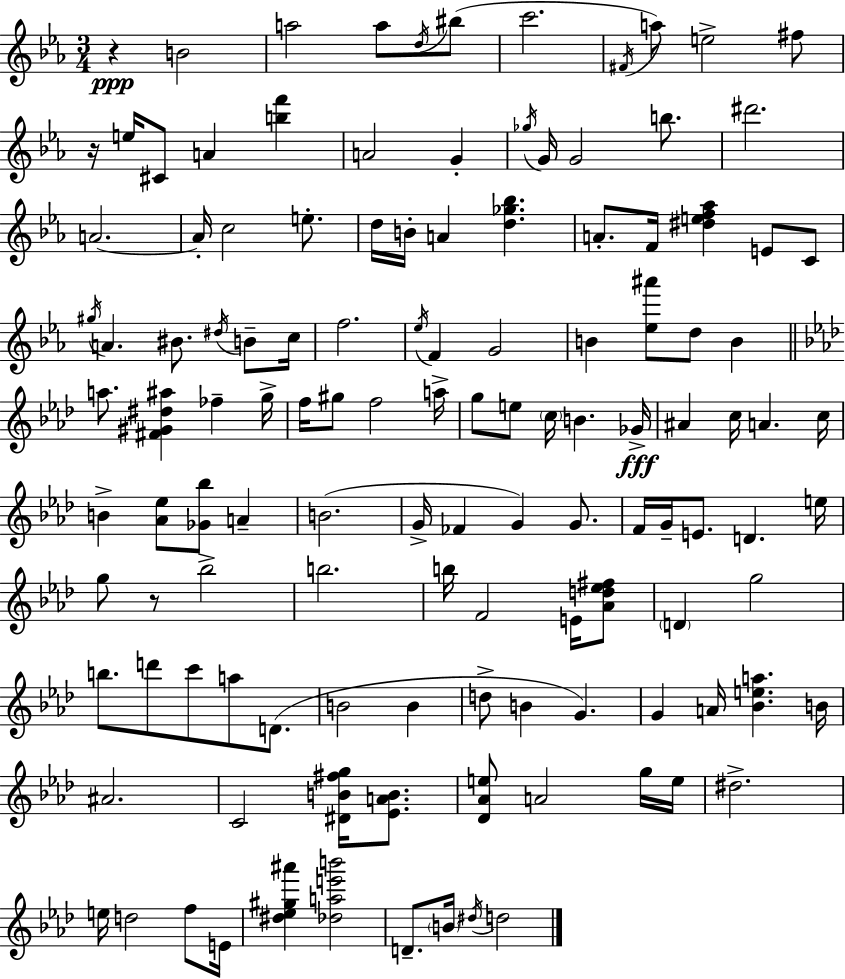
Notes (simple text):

R/q B4/h A5/h A5/e {D5/s} B#5/e C6/h. {F#4/s} A5/e E5/h F#5/e R/s E5/s C#4/e A4/q [B5,F6]/q A4/h G4/q {Gb5/s} G4/s G4/h B5/e. D#6/h. A4/h. A4/s C5/h E5/e. D5/s B4/s A4/q [D5,Gb5,Bb5]/q. A4/e. F4/s [D#5,E5,F5,Ab5]/q E4/e C4/e {G#5/s} A4/q. B#4/e. {D#5/s} B4/e C5/s F5/h. {Eb5/s} F4/q G4/h B4/q [Eb5,A#6]/e D5/e B4/q A5/e. [F#4,G#4,D#5,A#5]/q Fb5/q G5/s F5/s G#5/e F5/h A5/s G5/e E5/e C5/s B4/q. Gb4/s A#4/q C5/s A4/q. C5/s B4/q [Ab4,Eb5]/e [Gb4,Bb5]/e A4/q B4/h. G4/s Fb4/q G4/q G4/e. F4/s G4/s E4/e. D4/q. E5/s G5/e R/e Bb5/h B5/h. B5/s F4/h E4/s [Ab4,D5,Eb5,F#5]/e D4/q G5/h B5/e. D6/e C6/e A5/e D4/e. B4/h B4/q D5/e B4/q G4/q. G4/q A4/s [Bb4,E5,A5]/q. B4/s A#4/h. C4/h [D#4,B4,F#5,G5]/s [Eb4,A4,B4]/e. [Db4,Ab4,E5]/e A4/h G5/s E5/s D#5/h. E5/s D5/h F5/e E4/s [D#5,Eb5,G#5,A#6]/q [Db5,A5,E6,B6]/h D4/e. B4/s {D#5/s} D5/h